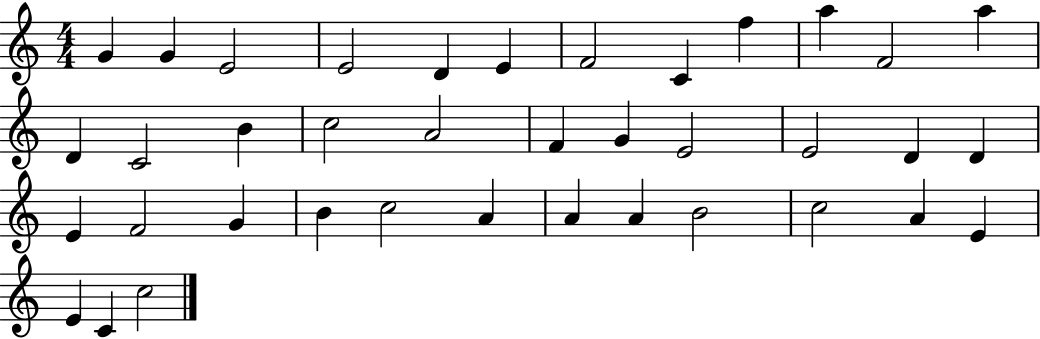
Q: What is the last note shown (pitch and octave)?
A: C5